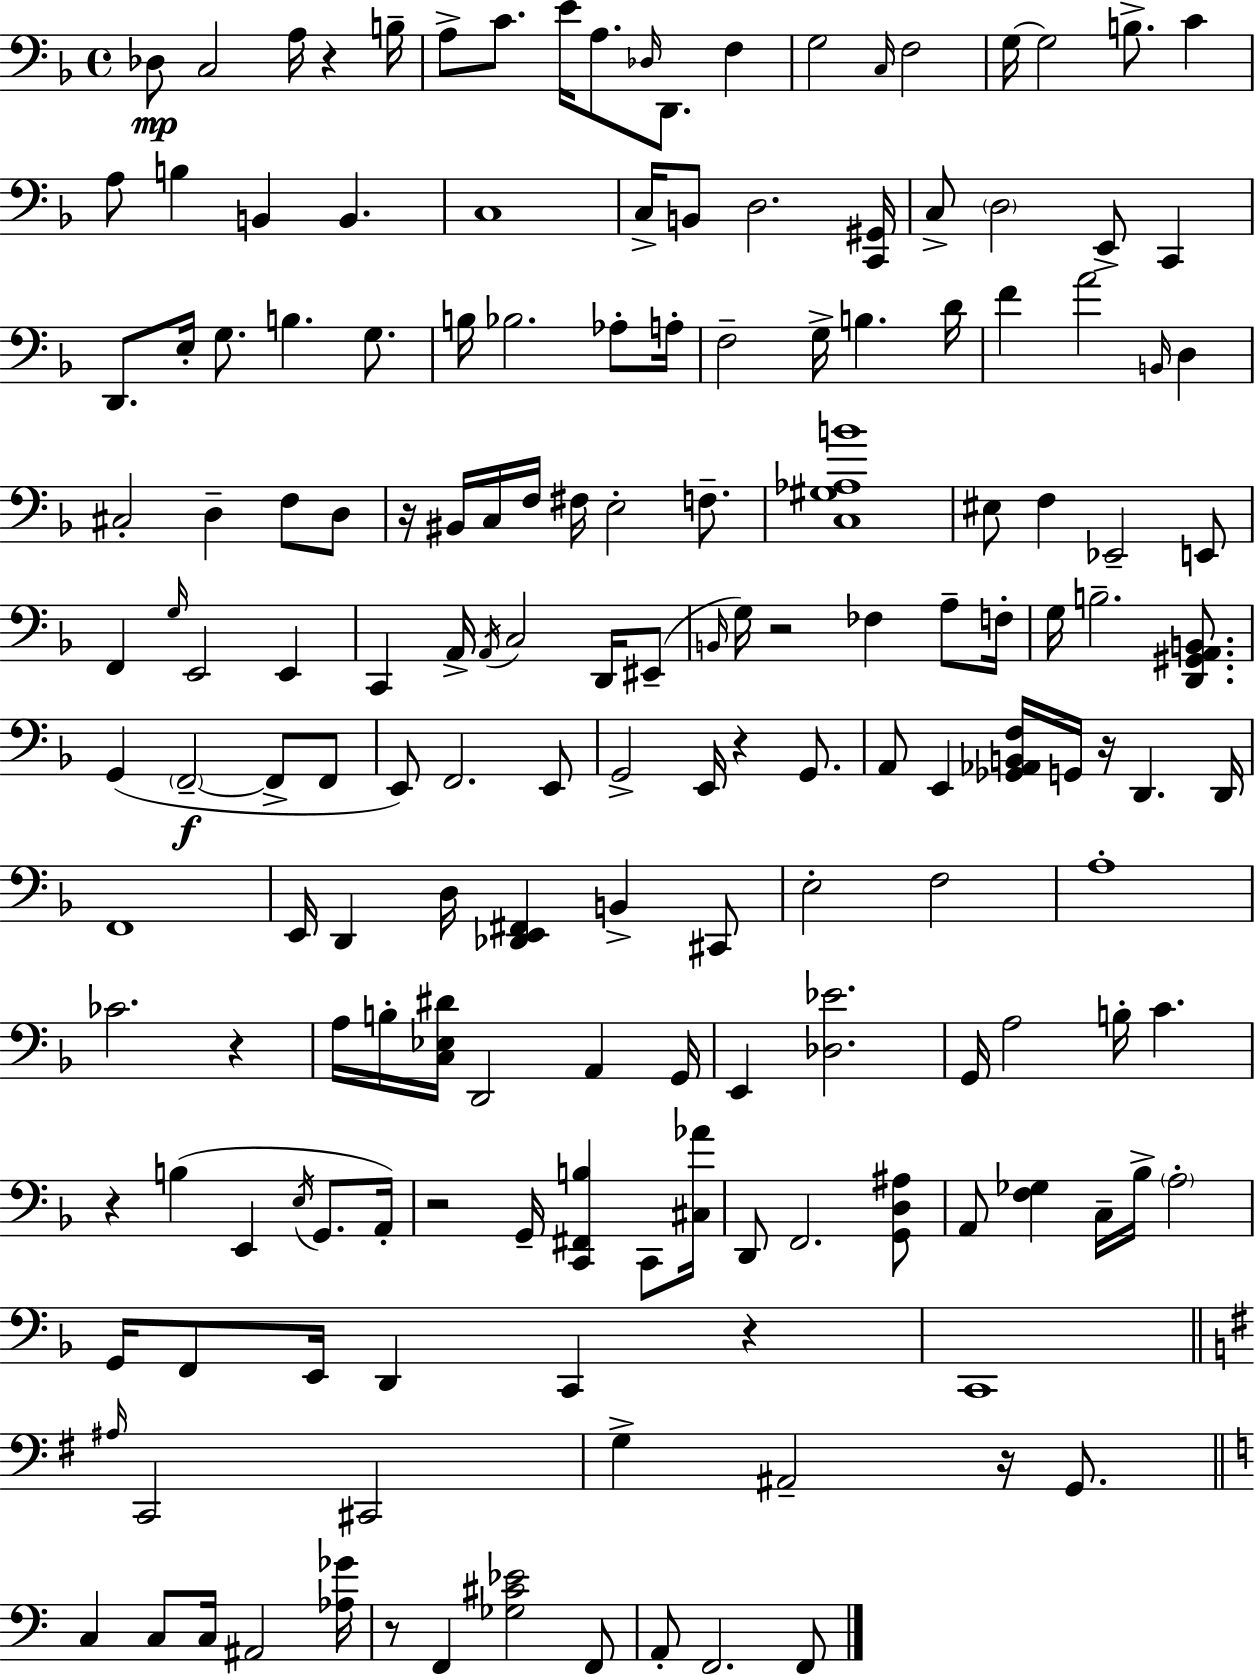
{
  \clef bass
  \time 4/4
  \defaultTimeSignature
  \key d \minor
  des8\mp c2 a16 r4 b16-- | a8-> c'8. e'16 a8. \grace { des16 } d,8. f4 | g2 \grace { c16 } f2 | g16~ g2 b8.-> c'4 | \break a8 b4 b,4 b,4. | c1 | c16-> b,8 d2. <c, gis,>16 | c8-> \parenthesize d2 e,8-> c,4 | \break d,8. e16-. g8. b4. g8. | b16 bes2. aes8-. a16-. | f2-- g16-> b4. d'16 | f'4 a'2 \grace { b,16 } d4 | \break cis2-. d4-- f8 d8 | r16 bis,16 c16 f16 fis16 e2-. f8.-- | <c gis aes b'>1 | eis8 f4 ees,2-- e,8 | \break f,4 \grace { g16 } e,2 e,4 | c,4 a,16-> \acciaccatura { a,16 } c2 d,16 eis,8--( | \grace { b,16 } g16) r2 fes4 a8-- f16-. | g16 b2.-- <d, gis, a, b,>8. | \break g,4( \parenthesize f,2--~\f f,8-> f,8 | e,8) f,2. e,8 | g,2-> e,16 r4 g,8. | a,8 e,4 <ges, aes, b, f>16 g,16 r16 d,4. d,16 | \break f,1 | e,16 d,4 d16 <des, e, fis,>4 b,4-> cis,8 | e2-. f2 | a1-. | \break ces'2. r4 | a16 b16-. <c ees dis'>16 d,2 a,4 g,16 | e,4 <des ees'>2. | g,16 a2 b16-. c'4. | \break r4 b4( e,4 \acciaccatura { e16 } g,8. a,16-.) | r2 g,16-- <c, fis, b>4 c,8 <cis aes'>16 | d,8 f,2. <g, d ais>8 | a,8 <f ges>4 c16-- bes16-> \parenthesize a2-. | \break g,16 f,8 e,16 d,4 c,4 r4 | c,1 | \bar "||" \break \key g \major \grace { ais16 } c,2 cis,2 | g4-> ais,2-- r16 g,8. | \bar "||" \break \key a \minor c4 c8 c16 ais,2 <aes ges'>16 | r8 f,4 <ges cis' ees'>2 f,8 | a,8-. f,2. f,8 | \bar "|."
}